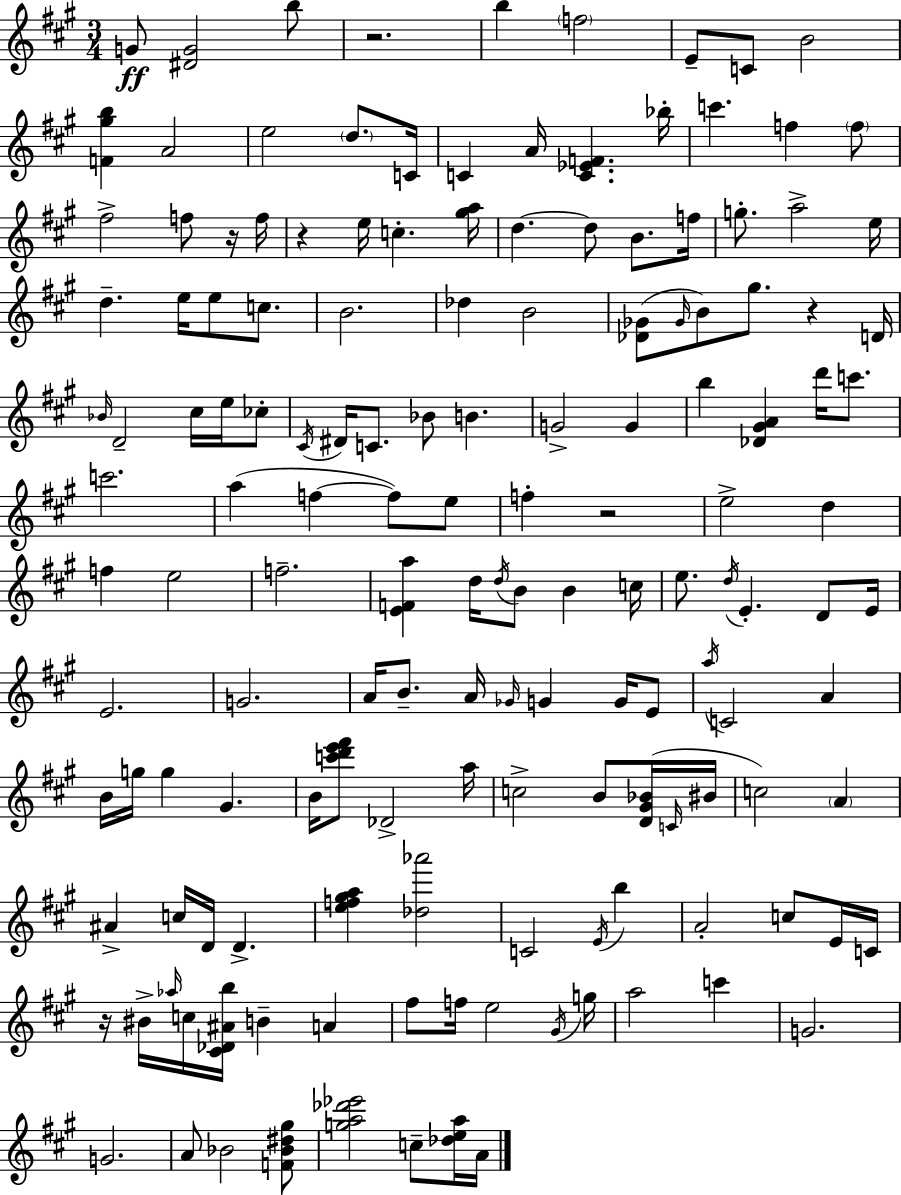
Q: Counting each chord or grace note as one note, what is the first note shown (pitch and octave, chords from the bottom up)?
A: G4